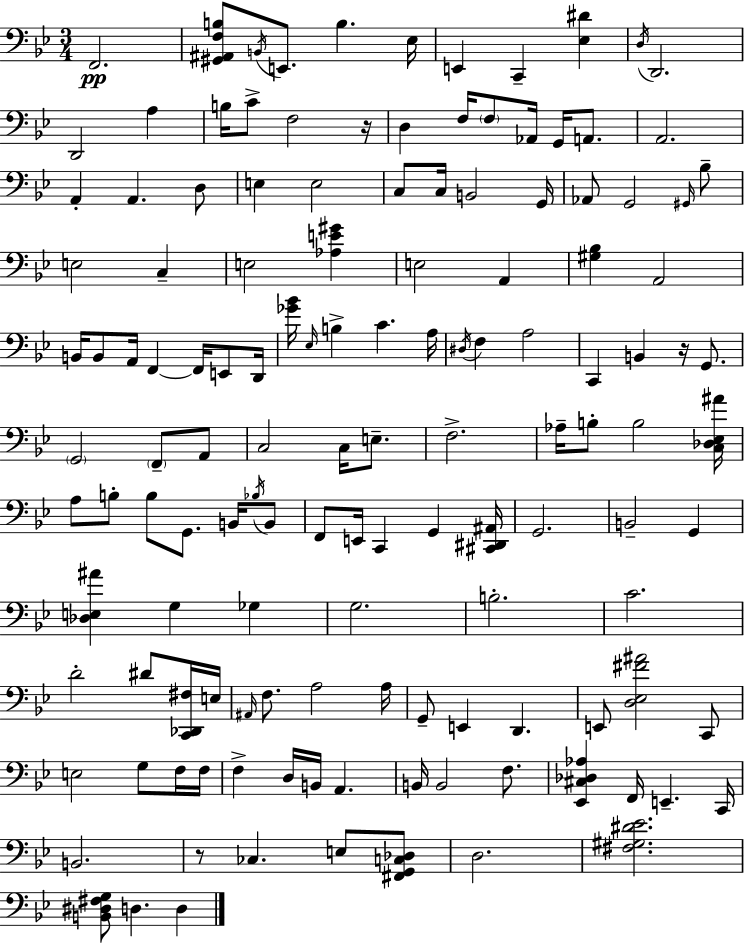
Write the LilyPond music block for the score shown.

{
  \clef bass
  \numericTimeSignature
  \time 3/4
  \key g \minor
  f,2.\pp | <gis, ais, f b>8 \acciaccatura { b,16 } e,8. b4. ees16 | e,4 c,4-- <ees dis'>4 | \acciaccatura { d16 } d,2. | \break d,2 a4 | b16 c'8-> f2 r16 | d4 f16 \parenthesize f8 aes,16 g,16 a,8. | a,2. | \break a,4-. a,4. d8 | e4 e2 | c8 c16 b,2 g,16 | aes,8 g,2 \grace { gis,16 } bes8-- | \break e2 c4-- | e2 <aes e' gis'>4 | e2 a,4 | <gis bes>4 a,2 | \break b,16 b,8 a,16 f,4~ f,16 e,8 d,16 | <ges' bes'>16 \grace { ees16 } b4-> c'4. a16 | \acciaccatura { dis16 } f4 a2 | c,4 b,4 r16 g,8. | \break \parenthesize g,2 \parenthesize f,8-- a,8 | c2 c16 e8.-- | f2.-> | aes16-- b8-. b2 <c des ees ais'>16 | \break a8 b8-. b8 g,8. b,16 \acciaccatura { bes16 } b,8 | f,8 e,16 c,4 g,4 <cis, dis, ais,>16 | g,2. | b,2-- g,4 | \break <des e ais'>4 g4 ges4 | g2. | b2.-. | c'2. | \break d'2-. dis'8 <c, des, fis>16 e16 | \grace { ais,16 } f8. a2 a16 | g,8-- e,4 d,4. | e,8 <d ees fis' ais'>2 c,8 | \break e2 g8 f16 f16 | f4-> d16 b,16 a,4. | b,16 b,2 f8. | <ees, cis des aes>4 f,16 e,4.-- c,16 | \break b,2. | r8 ces4. e8 <fis, g, c des>8 | d2. | <fis gis dis' ees'>2. | \break <b, dis fis g>8 d4. d4 | \bar "|."
}